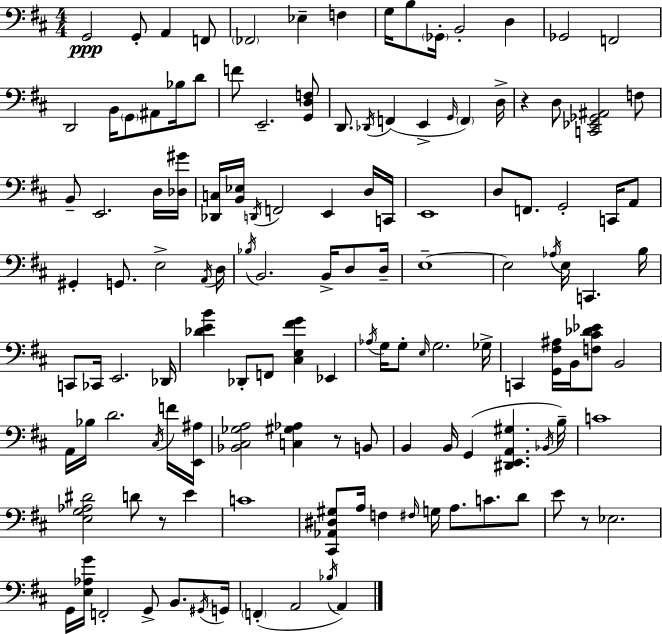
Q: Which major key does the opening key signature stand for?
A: D major